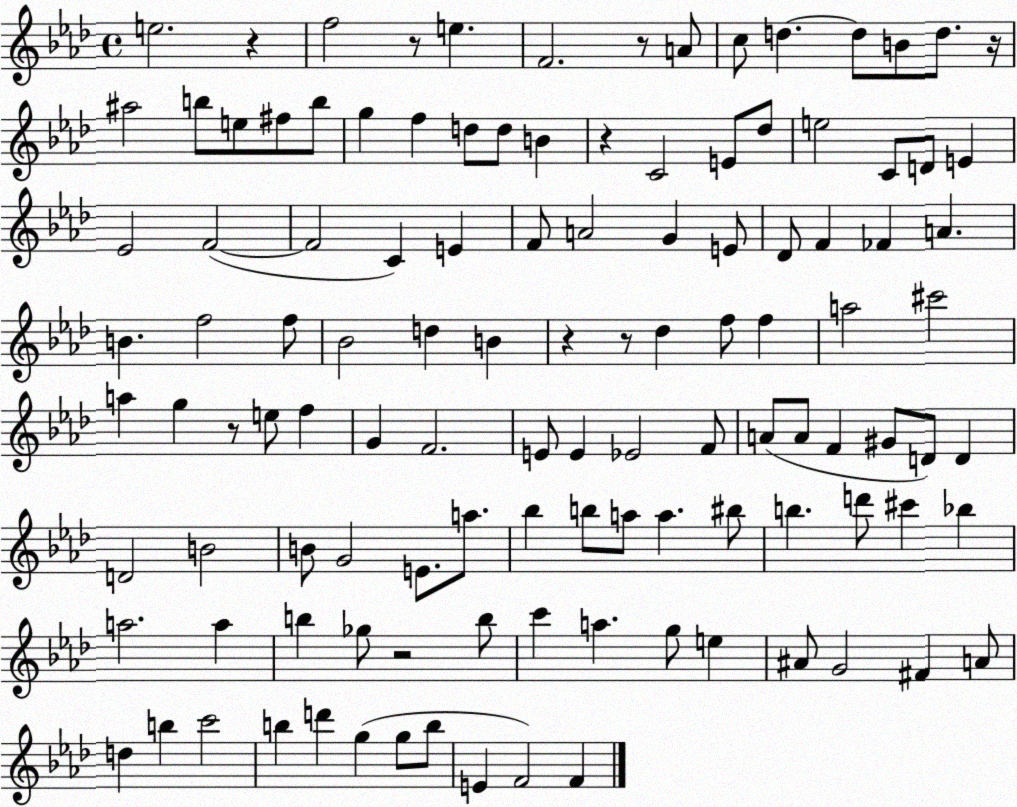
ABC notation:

X:1
T:
M:C
L:1/8
K:Ab
=e6 z2 | f4 z =e3 | F6 z =A | c =d3- =d =B =d3/2 z/2 |
^a4 =b =e ^f =b | g2 f2 =d =d =B2 | z2 C4 =E d | =e4 C =D =E2 |
E4 (F4- | F4 C2) =E2 | F =A4 G2 =E | D F2 _F2 =A3 |
=B3 f4 f | B4 =d2 =B2 | z2 z d2 f f2 | =a4 ^c'4 |
=a2 g2 z =e f2 | G2 F6 | =E =E2 _E4 F | (=A =A F2 ^G =D) =D2 |
=D4 =B4 | =B G4 =E3/2 =a3/2 | b2 =b =a =a3 ^b | =b3 =d' ^c'2 _b2 |
=a6 =a2 | =b2 _g z4 =b | c'2 =a3 g =e2 | ^A G4 ^F2 =A |
=d2 =b2 c'4 | =b2 =d'2 (g2 g =b | =E2 F4) F2 |]